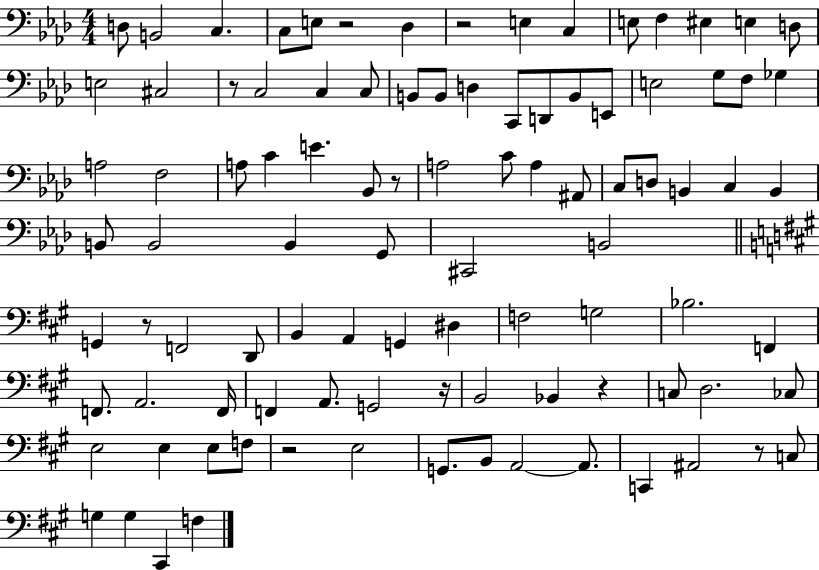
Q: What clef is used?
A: bass